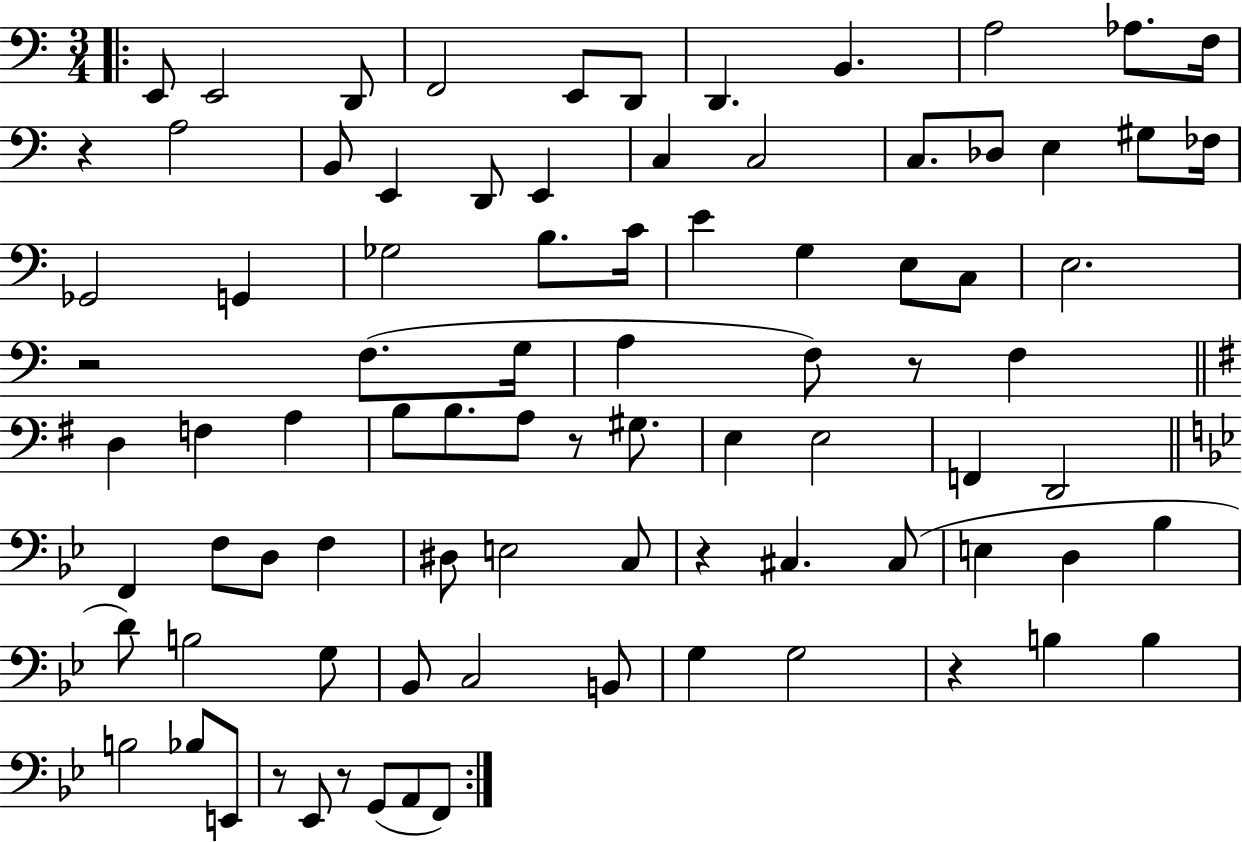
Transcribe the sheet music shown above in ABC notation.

X:1
T:
M:3/4
L:1/8
K:C clef=bass
|: E,, E,,4 D,, | F,,4 E,, D,, | D,,3 B,,3 | A,4 _A,3/2 F,/2 |
z2 A,4 | B,, E,,2 D,, E,,2 | C,2 C,4 | C,3/2 _D, E,2 ^G, _F,/2 |
_G,,4 =G,,2 | _G,4 B,3/2 C/2 | E2 G,2 E, C, | E,6 |
z4 (F,3/2 G,/2 | A,2 F,) z F,2 ||
K:G clef=bass
D,2 =F,2 A,2 | B, B,3/2 A, z ^G,3/2 | E,2 E,4 | =F,,2 D,,4 ||
K:Gm clef=bass
F,,2 F, D, F,2 | ^D, =E,4 C, | z2 ^C,3 (^C, | =E,2 D,2 B,2 |
D) =B,4 G, | B,, C,4 =B,, | G,2 G,4 | z2 =B,2 =B,2 |
=B,4 _B, =E,, | z E,, z (G,, A,, F,,) :|